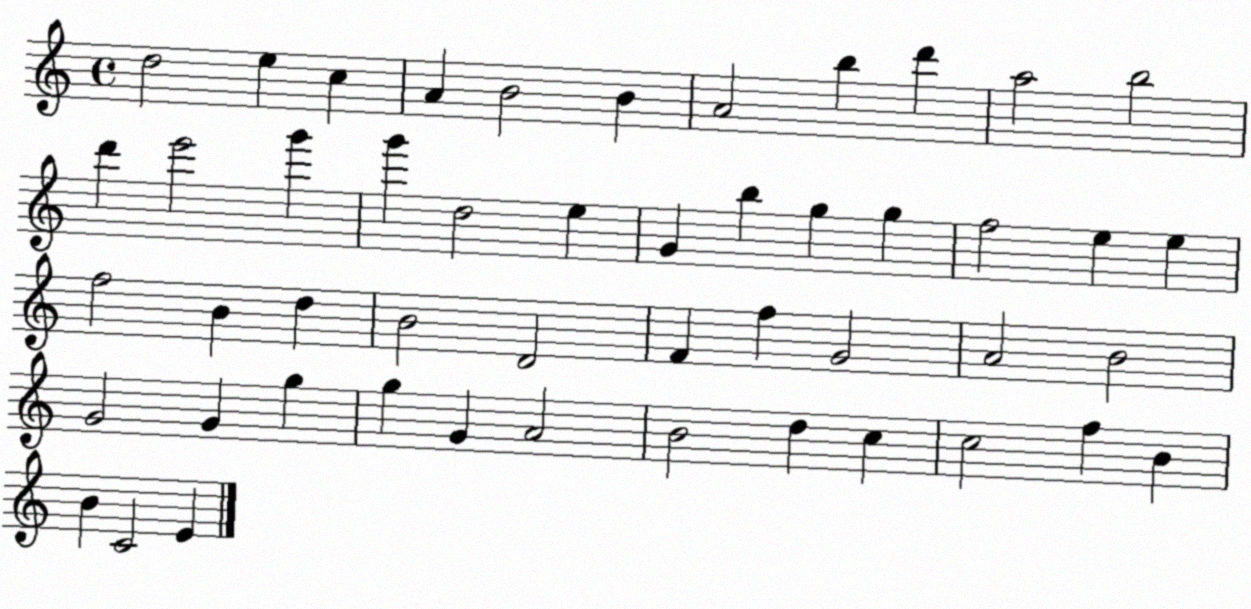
X:1
T:
M:C
L:1/8
K:C
d4 e2 c2 | A2 B4 B2 | A4 b2 d'2 | a4 b4 |
d'2 e'4 g'2 | g'2 d4 e2 | G2 b2 g2 g2 | f4 e2 e2 |
f4 B2 d2 | B4 D4 | F2 f2 G4 | A4 B4 |
G4 G2 g2 | g2 G2 A4 | B4 d2 c2 | c4 f2 B2 |
B2 C4 E2 |]